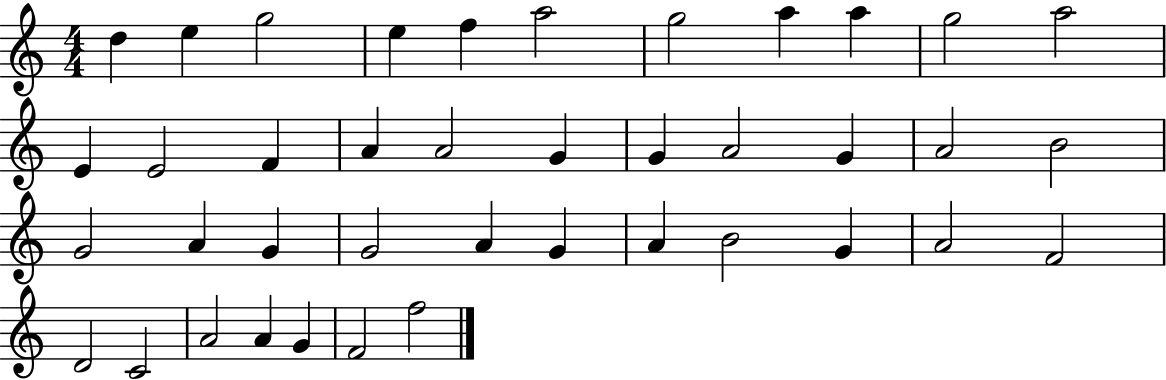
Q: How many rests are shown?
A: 0